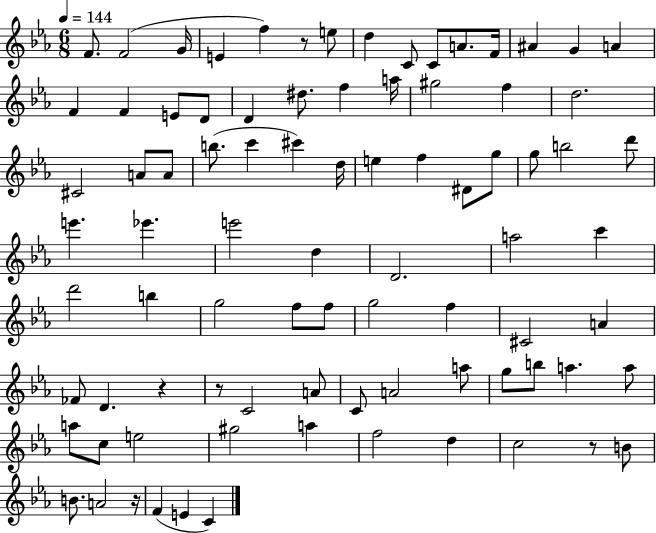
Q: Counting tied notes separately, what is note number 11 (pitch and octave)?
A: F4